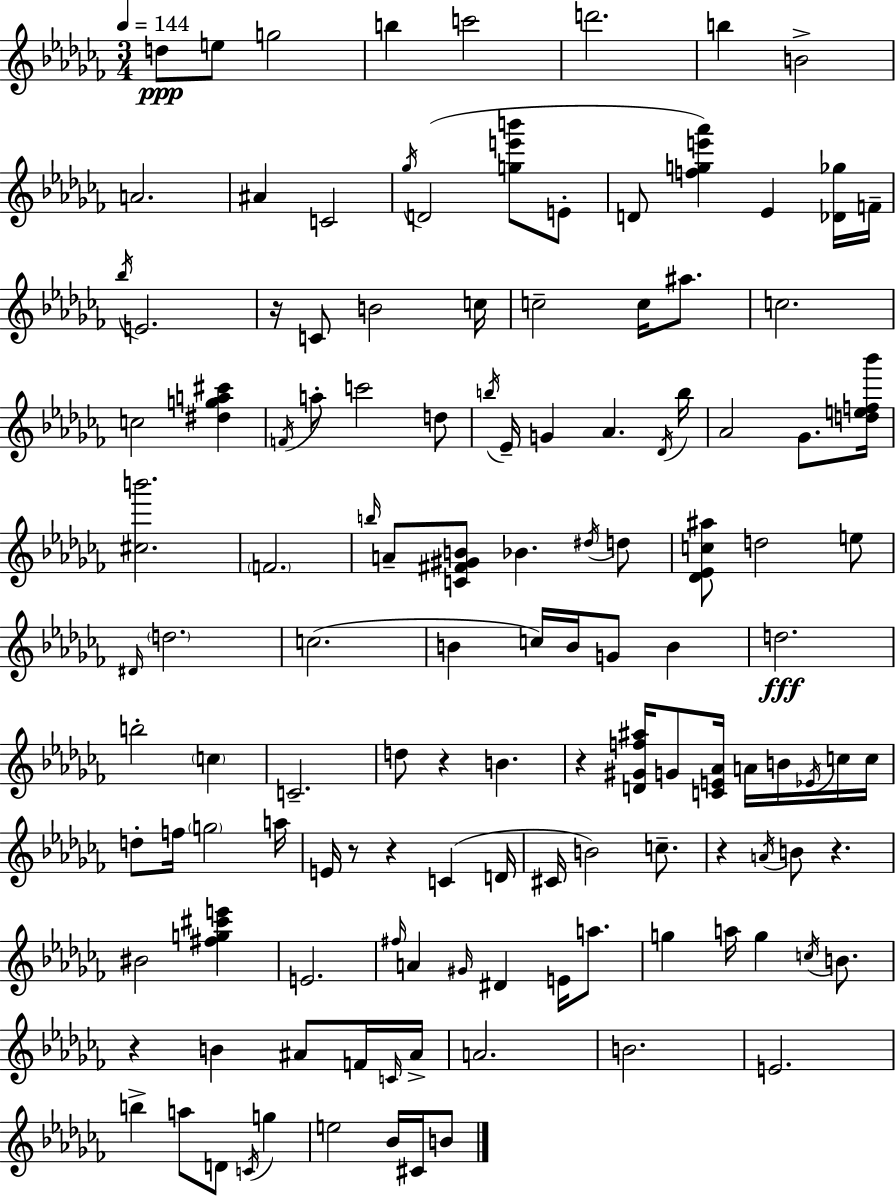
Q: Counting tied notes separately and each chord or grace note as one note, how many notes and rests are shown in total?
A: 128